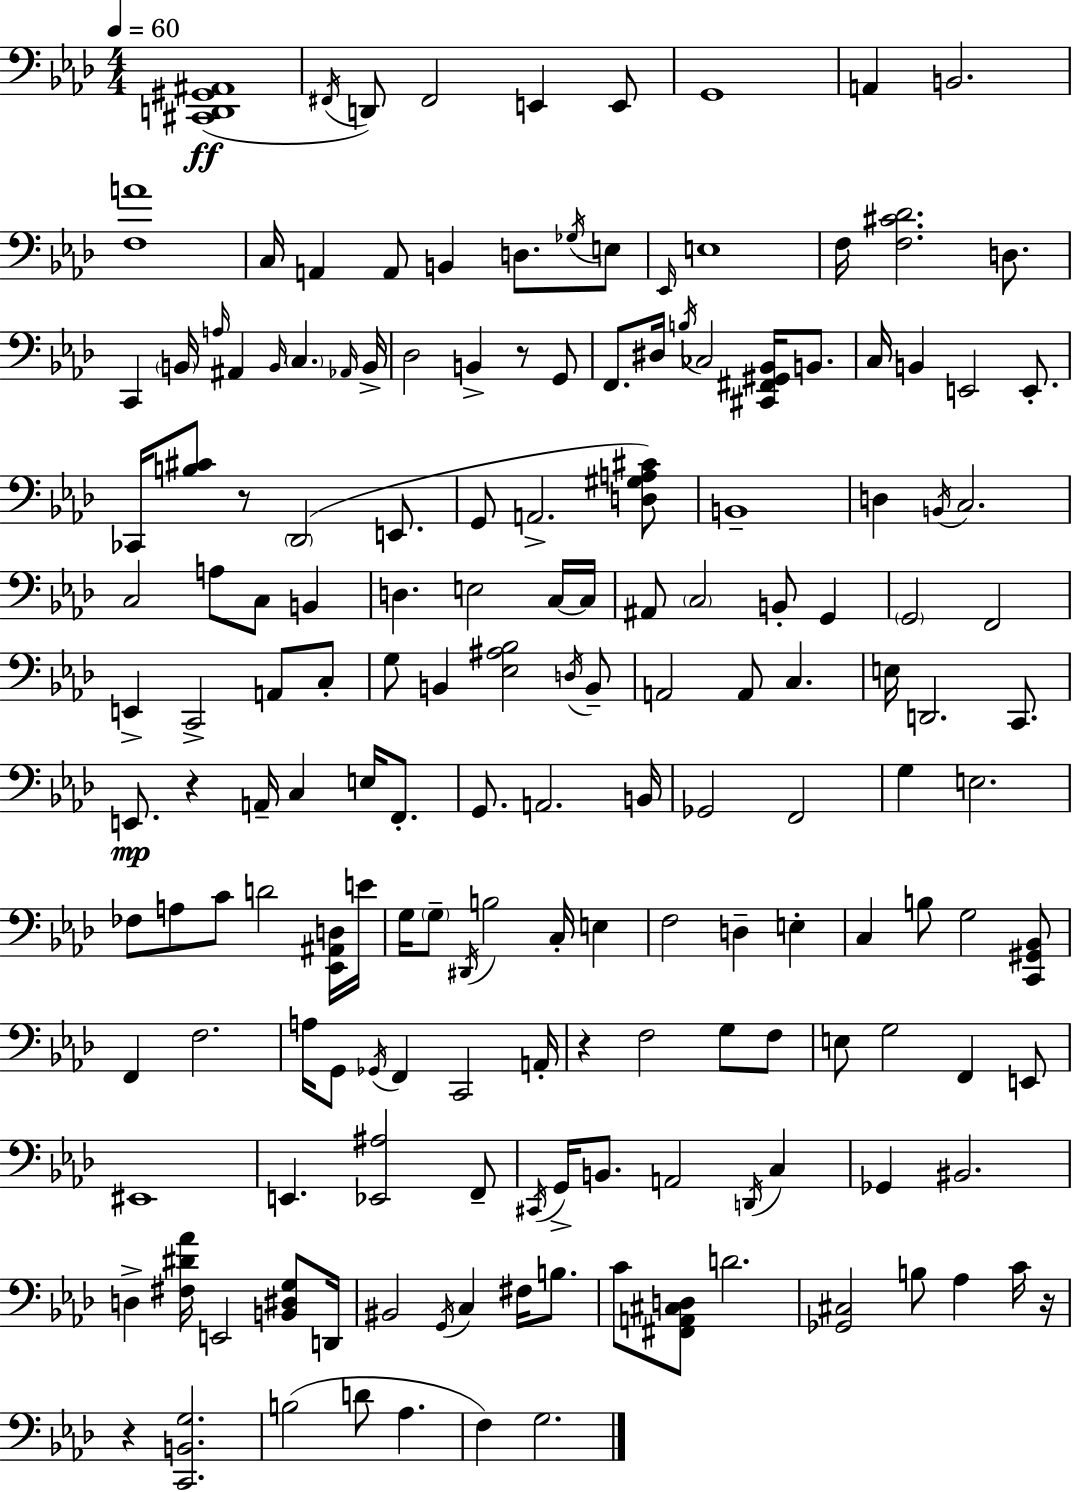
{
  \clef bass
  \numericTimeSignature
  \time 4/4
  \key aes \major
  \tempo 4 = 60
  <cis, d, gis, ais,>1(\ff | \acciaccatura { fis,16 } d,8) fis,2 e,4 e,8 | g,1 | a,4 b,2. | \break <f a'>1 | c16 a,4 a,8 b,4 d8. \acciaccatura { ges16 } e8 | \grace { ees,16 } e1 | f16 <f cis' des'>2. d8. | \break c,4 \parenthesize b,16 \grace { a16 } ais,4 \grace { b,16 } \parenthesize c4. \grace { aes,16 } b,16-> | des2 b,4-> r8 g,8 | f,8. dis16 \acciaccatura { b16 } ces2 <cis, fis, gis, bes,>16 b,8. | c16 b,4 e,2 e,8.-. | \break ces,16 <b cis'>8 r8 \parenthesize des,2( e,8. | g,8 a,2.-> <d gis a cis'>8) | b,1-- | d4 \acciaccatura { b,16 } c2. | \break c2 a8 c8 b,4 | d4. e2 c16~ c16 | ais,8 \parenthesize c2 b,8-. g,4 | \parenthesize g,2 f,2 | \break e,4-> c,2-> a,8 c8-. | g8 b,4 <ees ais bes>2 \acciaccatura { d16 } b,8-- | a,2 a,8 c4. | e16 d,2. c,8. | \break e,8.\mp r4 a,16-- c4 e16 f,8.-. | g,8. a,2. b,16 | ges,2 f,2 | g4 e2. | \break fes8 a8 c'8 d'2 <ees, ais, d>16 e'16 | g16 \parenthesize g8-- \acciaccatura { dis,16 } b2 c16-. e4 | f2 d4-- e4-. | c4 b8 g2 <c, gis, bes,>8 | \break f,4 f2. | a16 g,8 \acciaccatura { ges,16 } f,4 c,2 a,16-. | r4 f2 g8 f8 | e8 g2 f,4 e,8 | \break eis,1 | e,4. <ees, ais>2 f,8-- | \acciaccatura { cis,16 } g,16-> b,8. a,2 \acciaccatura { d,16 } c4 | ges,4 bis,2. | \break d4-> <fis dis' aes'>16 e,2 <b, dis g>8 d,16 | bis,2 \acciaccatura { g,16 } c4 fis16 b8. | c'8 <fis, a, cis d>8 d'2. | <ges, cis>2 b8 aes4 c'16 r16 | \break r4 <c, b, g>2. | b2( d'8 aes4. | f4) g2. | \bar "|."
}